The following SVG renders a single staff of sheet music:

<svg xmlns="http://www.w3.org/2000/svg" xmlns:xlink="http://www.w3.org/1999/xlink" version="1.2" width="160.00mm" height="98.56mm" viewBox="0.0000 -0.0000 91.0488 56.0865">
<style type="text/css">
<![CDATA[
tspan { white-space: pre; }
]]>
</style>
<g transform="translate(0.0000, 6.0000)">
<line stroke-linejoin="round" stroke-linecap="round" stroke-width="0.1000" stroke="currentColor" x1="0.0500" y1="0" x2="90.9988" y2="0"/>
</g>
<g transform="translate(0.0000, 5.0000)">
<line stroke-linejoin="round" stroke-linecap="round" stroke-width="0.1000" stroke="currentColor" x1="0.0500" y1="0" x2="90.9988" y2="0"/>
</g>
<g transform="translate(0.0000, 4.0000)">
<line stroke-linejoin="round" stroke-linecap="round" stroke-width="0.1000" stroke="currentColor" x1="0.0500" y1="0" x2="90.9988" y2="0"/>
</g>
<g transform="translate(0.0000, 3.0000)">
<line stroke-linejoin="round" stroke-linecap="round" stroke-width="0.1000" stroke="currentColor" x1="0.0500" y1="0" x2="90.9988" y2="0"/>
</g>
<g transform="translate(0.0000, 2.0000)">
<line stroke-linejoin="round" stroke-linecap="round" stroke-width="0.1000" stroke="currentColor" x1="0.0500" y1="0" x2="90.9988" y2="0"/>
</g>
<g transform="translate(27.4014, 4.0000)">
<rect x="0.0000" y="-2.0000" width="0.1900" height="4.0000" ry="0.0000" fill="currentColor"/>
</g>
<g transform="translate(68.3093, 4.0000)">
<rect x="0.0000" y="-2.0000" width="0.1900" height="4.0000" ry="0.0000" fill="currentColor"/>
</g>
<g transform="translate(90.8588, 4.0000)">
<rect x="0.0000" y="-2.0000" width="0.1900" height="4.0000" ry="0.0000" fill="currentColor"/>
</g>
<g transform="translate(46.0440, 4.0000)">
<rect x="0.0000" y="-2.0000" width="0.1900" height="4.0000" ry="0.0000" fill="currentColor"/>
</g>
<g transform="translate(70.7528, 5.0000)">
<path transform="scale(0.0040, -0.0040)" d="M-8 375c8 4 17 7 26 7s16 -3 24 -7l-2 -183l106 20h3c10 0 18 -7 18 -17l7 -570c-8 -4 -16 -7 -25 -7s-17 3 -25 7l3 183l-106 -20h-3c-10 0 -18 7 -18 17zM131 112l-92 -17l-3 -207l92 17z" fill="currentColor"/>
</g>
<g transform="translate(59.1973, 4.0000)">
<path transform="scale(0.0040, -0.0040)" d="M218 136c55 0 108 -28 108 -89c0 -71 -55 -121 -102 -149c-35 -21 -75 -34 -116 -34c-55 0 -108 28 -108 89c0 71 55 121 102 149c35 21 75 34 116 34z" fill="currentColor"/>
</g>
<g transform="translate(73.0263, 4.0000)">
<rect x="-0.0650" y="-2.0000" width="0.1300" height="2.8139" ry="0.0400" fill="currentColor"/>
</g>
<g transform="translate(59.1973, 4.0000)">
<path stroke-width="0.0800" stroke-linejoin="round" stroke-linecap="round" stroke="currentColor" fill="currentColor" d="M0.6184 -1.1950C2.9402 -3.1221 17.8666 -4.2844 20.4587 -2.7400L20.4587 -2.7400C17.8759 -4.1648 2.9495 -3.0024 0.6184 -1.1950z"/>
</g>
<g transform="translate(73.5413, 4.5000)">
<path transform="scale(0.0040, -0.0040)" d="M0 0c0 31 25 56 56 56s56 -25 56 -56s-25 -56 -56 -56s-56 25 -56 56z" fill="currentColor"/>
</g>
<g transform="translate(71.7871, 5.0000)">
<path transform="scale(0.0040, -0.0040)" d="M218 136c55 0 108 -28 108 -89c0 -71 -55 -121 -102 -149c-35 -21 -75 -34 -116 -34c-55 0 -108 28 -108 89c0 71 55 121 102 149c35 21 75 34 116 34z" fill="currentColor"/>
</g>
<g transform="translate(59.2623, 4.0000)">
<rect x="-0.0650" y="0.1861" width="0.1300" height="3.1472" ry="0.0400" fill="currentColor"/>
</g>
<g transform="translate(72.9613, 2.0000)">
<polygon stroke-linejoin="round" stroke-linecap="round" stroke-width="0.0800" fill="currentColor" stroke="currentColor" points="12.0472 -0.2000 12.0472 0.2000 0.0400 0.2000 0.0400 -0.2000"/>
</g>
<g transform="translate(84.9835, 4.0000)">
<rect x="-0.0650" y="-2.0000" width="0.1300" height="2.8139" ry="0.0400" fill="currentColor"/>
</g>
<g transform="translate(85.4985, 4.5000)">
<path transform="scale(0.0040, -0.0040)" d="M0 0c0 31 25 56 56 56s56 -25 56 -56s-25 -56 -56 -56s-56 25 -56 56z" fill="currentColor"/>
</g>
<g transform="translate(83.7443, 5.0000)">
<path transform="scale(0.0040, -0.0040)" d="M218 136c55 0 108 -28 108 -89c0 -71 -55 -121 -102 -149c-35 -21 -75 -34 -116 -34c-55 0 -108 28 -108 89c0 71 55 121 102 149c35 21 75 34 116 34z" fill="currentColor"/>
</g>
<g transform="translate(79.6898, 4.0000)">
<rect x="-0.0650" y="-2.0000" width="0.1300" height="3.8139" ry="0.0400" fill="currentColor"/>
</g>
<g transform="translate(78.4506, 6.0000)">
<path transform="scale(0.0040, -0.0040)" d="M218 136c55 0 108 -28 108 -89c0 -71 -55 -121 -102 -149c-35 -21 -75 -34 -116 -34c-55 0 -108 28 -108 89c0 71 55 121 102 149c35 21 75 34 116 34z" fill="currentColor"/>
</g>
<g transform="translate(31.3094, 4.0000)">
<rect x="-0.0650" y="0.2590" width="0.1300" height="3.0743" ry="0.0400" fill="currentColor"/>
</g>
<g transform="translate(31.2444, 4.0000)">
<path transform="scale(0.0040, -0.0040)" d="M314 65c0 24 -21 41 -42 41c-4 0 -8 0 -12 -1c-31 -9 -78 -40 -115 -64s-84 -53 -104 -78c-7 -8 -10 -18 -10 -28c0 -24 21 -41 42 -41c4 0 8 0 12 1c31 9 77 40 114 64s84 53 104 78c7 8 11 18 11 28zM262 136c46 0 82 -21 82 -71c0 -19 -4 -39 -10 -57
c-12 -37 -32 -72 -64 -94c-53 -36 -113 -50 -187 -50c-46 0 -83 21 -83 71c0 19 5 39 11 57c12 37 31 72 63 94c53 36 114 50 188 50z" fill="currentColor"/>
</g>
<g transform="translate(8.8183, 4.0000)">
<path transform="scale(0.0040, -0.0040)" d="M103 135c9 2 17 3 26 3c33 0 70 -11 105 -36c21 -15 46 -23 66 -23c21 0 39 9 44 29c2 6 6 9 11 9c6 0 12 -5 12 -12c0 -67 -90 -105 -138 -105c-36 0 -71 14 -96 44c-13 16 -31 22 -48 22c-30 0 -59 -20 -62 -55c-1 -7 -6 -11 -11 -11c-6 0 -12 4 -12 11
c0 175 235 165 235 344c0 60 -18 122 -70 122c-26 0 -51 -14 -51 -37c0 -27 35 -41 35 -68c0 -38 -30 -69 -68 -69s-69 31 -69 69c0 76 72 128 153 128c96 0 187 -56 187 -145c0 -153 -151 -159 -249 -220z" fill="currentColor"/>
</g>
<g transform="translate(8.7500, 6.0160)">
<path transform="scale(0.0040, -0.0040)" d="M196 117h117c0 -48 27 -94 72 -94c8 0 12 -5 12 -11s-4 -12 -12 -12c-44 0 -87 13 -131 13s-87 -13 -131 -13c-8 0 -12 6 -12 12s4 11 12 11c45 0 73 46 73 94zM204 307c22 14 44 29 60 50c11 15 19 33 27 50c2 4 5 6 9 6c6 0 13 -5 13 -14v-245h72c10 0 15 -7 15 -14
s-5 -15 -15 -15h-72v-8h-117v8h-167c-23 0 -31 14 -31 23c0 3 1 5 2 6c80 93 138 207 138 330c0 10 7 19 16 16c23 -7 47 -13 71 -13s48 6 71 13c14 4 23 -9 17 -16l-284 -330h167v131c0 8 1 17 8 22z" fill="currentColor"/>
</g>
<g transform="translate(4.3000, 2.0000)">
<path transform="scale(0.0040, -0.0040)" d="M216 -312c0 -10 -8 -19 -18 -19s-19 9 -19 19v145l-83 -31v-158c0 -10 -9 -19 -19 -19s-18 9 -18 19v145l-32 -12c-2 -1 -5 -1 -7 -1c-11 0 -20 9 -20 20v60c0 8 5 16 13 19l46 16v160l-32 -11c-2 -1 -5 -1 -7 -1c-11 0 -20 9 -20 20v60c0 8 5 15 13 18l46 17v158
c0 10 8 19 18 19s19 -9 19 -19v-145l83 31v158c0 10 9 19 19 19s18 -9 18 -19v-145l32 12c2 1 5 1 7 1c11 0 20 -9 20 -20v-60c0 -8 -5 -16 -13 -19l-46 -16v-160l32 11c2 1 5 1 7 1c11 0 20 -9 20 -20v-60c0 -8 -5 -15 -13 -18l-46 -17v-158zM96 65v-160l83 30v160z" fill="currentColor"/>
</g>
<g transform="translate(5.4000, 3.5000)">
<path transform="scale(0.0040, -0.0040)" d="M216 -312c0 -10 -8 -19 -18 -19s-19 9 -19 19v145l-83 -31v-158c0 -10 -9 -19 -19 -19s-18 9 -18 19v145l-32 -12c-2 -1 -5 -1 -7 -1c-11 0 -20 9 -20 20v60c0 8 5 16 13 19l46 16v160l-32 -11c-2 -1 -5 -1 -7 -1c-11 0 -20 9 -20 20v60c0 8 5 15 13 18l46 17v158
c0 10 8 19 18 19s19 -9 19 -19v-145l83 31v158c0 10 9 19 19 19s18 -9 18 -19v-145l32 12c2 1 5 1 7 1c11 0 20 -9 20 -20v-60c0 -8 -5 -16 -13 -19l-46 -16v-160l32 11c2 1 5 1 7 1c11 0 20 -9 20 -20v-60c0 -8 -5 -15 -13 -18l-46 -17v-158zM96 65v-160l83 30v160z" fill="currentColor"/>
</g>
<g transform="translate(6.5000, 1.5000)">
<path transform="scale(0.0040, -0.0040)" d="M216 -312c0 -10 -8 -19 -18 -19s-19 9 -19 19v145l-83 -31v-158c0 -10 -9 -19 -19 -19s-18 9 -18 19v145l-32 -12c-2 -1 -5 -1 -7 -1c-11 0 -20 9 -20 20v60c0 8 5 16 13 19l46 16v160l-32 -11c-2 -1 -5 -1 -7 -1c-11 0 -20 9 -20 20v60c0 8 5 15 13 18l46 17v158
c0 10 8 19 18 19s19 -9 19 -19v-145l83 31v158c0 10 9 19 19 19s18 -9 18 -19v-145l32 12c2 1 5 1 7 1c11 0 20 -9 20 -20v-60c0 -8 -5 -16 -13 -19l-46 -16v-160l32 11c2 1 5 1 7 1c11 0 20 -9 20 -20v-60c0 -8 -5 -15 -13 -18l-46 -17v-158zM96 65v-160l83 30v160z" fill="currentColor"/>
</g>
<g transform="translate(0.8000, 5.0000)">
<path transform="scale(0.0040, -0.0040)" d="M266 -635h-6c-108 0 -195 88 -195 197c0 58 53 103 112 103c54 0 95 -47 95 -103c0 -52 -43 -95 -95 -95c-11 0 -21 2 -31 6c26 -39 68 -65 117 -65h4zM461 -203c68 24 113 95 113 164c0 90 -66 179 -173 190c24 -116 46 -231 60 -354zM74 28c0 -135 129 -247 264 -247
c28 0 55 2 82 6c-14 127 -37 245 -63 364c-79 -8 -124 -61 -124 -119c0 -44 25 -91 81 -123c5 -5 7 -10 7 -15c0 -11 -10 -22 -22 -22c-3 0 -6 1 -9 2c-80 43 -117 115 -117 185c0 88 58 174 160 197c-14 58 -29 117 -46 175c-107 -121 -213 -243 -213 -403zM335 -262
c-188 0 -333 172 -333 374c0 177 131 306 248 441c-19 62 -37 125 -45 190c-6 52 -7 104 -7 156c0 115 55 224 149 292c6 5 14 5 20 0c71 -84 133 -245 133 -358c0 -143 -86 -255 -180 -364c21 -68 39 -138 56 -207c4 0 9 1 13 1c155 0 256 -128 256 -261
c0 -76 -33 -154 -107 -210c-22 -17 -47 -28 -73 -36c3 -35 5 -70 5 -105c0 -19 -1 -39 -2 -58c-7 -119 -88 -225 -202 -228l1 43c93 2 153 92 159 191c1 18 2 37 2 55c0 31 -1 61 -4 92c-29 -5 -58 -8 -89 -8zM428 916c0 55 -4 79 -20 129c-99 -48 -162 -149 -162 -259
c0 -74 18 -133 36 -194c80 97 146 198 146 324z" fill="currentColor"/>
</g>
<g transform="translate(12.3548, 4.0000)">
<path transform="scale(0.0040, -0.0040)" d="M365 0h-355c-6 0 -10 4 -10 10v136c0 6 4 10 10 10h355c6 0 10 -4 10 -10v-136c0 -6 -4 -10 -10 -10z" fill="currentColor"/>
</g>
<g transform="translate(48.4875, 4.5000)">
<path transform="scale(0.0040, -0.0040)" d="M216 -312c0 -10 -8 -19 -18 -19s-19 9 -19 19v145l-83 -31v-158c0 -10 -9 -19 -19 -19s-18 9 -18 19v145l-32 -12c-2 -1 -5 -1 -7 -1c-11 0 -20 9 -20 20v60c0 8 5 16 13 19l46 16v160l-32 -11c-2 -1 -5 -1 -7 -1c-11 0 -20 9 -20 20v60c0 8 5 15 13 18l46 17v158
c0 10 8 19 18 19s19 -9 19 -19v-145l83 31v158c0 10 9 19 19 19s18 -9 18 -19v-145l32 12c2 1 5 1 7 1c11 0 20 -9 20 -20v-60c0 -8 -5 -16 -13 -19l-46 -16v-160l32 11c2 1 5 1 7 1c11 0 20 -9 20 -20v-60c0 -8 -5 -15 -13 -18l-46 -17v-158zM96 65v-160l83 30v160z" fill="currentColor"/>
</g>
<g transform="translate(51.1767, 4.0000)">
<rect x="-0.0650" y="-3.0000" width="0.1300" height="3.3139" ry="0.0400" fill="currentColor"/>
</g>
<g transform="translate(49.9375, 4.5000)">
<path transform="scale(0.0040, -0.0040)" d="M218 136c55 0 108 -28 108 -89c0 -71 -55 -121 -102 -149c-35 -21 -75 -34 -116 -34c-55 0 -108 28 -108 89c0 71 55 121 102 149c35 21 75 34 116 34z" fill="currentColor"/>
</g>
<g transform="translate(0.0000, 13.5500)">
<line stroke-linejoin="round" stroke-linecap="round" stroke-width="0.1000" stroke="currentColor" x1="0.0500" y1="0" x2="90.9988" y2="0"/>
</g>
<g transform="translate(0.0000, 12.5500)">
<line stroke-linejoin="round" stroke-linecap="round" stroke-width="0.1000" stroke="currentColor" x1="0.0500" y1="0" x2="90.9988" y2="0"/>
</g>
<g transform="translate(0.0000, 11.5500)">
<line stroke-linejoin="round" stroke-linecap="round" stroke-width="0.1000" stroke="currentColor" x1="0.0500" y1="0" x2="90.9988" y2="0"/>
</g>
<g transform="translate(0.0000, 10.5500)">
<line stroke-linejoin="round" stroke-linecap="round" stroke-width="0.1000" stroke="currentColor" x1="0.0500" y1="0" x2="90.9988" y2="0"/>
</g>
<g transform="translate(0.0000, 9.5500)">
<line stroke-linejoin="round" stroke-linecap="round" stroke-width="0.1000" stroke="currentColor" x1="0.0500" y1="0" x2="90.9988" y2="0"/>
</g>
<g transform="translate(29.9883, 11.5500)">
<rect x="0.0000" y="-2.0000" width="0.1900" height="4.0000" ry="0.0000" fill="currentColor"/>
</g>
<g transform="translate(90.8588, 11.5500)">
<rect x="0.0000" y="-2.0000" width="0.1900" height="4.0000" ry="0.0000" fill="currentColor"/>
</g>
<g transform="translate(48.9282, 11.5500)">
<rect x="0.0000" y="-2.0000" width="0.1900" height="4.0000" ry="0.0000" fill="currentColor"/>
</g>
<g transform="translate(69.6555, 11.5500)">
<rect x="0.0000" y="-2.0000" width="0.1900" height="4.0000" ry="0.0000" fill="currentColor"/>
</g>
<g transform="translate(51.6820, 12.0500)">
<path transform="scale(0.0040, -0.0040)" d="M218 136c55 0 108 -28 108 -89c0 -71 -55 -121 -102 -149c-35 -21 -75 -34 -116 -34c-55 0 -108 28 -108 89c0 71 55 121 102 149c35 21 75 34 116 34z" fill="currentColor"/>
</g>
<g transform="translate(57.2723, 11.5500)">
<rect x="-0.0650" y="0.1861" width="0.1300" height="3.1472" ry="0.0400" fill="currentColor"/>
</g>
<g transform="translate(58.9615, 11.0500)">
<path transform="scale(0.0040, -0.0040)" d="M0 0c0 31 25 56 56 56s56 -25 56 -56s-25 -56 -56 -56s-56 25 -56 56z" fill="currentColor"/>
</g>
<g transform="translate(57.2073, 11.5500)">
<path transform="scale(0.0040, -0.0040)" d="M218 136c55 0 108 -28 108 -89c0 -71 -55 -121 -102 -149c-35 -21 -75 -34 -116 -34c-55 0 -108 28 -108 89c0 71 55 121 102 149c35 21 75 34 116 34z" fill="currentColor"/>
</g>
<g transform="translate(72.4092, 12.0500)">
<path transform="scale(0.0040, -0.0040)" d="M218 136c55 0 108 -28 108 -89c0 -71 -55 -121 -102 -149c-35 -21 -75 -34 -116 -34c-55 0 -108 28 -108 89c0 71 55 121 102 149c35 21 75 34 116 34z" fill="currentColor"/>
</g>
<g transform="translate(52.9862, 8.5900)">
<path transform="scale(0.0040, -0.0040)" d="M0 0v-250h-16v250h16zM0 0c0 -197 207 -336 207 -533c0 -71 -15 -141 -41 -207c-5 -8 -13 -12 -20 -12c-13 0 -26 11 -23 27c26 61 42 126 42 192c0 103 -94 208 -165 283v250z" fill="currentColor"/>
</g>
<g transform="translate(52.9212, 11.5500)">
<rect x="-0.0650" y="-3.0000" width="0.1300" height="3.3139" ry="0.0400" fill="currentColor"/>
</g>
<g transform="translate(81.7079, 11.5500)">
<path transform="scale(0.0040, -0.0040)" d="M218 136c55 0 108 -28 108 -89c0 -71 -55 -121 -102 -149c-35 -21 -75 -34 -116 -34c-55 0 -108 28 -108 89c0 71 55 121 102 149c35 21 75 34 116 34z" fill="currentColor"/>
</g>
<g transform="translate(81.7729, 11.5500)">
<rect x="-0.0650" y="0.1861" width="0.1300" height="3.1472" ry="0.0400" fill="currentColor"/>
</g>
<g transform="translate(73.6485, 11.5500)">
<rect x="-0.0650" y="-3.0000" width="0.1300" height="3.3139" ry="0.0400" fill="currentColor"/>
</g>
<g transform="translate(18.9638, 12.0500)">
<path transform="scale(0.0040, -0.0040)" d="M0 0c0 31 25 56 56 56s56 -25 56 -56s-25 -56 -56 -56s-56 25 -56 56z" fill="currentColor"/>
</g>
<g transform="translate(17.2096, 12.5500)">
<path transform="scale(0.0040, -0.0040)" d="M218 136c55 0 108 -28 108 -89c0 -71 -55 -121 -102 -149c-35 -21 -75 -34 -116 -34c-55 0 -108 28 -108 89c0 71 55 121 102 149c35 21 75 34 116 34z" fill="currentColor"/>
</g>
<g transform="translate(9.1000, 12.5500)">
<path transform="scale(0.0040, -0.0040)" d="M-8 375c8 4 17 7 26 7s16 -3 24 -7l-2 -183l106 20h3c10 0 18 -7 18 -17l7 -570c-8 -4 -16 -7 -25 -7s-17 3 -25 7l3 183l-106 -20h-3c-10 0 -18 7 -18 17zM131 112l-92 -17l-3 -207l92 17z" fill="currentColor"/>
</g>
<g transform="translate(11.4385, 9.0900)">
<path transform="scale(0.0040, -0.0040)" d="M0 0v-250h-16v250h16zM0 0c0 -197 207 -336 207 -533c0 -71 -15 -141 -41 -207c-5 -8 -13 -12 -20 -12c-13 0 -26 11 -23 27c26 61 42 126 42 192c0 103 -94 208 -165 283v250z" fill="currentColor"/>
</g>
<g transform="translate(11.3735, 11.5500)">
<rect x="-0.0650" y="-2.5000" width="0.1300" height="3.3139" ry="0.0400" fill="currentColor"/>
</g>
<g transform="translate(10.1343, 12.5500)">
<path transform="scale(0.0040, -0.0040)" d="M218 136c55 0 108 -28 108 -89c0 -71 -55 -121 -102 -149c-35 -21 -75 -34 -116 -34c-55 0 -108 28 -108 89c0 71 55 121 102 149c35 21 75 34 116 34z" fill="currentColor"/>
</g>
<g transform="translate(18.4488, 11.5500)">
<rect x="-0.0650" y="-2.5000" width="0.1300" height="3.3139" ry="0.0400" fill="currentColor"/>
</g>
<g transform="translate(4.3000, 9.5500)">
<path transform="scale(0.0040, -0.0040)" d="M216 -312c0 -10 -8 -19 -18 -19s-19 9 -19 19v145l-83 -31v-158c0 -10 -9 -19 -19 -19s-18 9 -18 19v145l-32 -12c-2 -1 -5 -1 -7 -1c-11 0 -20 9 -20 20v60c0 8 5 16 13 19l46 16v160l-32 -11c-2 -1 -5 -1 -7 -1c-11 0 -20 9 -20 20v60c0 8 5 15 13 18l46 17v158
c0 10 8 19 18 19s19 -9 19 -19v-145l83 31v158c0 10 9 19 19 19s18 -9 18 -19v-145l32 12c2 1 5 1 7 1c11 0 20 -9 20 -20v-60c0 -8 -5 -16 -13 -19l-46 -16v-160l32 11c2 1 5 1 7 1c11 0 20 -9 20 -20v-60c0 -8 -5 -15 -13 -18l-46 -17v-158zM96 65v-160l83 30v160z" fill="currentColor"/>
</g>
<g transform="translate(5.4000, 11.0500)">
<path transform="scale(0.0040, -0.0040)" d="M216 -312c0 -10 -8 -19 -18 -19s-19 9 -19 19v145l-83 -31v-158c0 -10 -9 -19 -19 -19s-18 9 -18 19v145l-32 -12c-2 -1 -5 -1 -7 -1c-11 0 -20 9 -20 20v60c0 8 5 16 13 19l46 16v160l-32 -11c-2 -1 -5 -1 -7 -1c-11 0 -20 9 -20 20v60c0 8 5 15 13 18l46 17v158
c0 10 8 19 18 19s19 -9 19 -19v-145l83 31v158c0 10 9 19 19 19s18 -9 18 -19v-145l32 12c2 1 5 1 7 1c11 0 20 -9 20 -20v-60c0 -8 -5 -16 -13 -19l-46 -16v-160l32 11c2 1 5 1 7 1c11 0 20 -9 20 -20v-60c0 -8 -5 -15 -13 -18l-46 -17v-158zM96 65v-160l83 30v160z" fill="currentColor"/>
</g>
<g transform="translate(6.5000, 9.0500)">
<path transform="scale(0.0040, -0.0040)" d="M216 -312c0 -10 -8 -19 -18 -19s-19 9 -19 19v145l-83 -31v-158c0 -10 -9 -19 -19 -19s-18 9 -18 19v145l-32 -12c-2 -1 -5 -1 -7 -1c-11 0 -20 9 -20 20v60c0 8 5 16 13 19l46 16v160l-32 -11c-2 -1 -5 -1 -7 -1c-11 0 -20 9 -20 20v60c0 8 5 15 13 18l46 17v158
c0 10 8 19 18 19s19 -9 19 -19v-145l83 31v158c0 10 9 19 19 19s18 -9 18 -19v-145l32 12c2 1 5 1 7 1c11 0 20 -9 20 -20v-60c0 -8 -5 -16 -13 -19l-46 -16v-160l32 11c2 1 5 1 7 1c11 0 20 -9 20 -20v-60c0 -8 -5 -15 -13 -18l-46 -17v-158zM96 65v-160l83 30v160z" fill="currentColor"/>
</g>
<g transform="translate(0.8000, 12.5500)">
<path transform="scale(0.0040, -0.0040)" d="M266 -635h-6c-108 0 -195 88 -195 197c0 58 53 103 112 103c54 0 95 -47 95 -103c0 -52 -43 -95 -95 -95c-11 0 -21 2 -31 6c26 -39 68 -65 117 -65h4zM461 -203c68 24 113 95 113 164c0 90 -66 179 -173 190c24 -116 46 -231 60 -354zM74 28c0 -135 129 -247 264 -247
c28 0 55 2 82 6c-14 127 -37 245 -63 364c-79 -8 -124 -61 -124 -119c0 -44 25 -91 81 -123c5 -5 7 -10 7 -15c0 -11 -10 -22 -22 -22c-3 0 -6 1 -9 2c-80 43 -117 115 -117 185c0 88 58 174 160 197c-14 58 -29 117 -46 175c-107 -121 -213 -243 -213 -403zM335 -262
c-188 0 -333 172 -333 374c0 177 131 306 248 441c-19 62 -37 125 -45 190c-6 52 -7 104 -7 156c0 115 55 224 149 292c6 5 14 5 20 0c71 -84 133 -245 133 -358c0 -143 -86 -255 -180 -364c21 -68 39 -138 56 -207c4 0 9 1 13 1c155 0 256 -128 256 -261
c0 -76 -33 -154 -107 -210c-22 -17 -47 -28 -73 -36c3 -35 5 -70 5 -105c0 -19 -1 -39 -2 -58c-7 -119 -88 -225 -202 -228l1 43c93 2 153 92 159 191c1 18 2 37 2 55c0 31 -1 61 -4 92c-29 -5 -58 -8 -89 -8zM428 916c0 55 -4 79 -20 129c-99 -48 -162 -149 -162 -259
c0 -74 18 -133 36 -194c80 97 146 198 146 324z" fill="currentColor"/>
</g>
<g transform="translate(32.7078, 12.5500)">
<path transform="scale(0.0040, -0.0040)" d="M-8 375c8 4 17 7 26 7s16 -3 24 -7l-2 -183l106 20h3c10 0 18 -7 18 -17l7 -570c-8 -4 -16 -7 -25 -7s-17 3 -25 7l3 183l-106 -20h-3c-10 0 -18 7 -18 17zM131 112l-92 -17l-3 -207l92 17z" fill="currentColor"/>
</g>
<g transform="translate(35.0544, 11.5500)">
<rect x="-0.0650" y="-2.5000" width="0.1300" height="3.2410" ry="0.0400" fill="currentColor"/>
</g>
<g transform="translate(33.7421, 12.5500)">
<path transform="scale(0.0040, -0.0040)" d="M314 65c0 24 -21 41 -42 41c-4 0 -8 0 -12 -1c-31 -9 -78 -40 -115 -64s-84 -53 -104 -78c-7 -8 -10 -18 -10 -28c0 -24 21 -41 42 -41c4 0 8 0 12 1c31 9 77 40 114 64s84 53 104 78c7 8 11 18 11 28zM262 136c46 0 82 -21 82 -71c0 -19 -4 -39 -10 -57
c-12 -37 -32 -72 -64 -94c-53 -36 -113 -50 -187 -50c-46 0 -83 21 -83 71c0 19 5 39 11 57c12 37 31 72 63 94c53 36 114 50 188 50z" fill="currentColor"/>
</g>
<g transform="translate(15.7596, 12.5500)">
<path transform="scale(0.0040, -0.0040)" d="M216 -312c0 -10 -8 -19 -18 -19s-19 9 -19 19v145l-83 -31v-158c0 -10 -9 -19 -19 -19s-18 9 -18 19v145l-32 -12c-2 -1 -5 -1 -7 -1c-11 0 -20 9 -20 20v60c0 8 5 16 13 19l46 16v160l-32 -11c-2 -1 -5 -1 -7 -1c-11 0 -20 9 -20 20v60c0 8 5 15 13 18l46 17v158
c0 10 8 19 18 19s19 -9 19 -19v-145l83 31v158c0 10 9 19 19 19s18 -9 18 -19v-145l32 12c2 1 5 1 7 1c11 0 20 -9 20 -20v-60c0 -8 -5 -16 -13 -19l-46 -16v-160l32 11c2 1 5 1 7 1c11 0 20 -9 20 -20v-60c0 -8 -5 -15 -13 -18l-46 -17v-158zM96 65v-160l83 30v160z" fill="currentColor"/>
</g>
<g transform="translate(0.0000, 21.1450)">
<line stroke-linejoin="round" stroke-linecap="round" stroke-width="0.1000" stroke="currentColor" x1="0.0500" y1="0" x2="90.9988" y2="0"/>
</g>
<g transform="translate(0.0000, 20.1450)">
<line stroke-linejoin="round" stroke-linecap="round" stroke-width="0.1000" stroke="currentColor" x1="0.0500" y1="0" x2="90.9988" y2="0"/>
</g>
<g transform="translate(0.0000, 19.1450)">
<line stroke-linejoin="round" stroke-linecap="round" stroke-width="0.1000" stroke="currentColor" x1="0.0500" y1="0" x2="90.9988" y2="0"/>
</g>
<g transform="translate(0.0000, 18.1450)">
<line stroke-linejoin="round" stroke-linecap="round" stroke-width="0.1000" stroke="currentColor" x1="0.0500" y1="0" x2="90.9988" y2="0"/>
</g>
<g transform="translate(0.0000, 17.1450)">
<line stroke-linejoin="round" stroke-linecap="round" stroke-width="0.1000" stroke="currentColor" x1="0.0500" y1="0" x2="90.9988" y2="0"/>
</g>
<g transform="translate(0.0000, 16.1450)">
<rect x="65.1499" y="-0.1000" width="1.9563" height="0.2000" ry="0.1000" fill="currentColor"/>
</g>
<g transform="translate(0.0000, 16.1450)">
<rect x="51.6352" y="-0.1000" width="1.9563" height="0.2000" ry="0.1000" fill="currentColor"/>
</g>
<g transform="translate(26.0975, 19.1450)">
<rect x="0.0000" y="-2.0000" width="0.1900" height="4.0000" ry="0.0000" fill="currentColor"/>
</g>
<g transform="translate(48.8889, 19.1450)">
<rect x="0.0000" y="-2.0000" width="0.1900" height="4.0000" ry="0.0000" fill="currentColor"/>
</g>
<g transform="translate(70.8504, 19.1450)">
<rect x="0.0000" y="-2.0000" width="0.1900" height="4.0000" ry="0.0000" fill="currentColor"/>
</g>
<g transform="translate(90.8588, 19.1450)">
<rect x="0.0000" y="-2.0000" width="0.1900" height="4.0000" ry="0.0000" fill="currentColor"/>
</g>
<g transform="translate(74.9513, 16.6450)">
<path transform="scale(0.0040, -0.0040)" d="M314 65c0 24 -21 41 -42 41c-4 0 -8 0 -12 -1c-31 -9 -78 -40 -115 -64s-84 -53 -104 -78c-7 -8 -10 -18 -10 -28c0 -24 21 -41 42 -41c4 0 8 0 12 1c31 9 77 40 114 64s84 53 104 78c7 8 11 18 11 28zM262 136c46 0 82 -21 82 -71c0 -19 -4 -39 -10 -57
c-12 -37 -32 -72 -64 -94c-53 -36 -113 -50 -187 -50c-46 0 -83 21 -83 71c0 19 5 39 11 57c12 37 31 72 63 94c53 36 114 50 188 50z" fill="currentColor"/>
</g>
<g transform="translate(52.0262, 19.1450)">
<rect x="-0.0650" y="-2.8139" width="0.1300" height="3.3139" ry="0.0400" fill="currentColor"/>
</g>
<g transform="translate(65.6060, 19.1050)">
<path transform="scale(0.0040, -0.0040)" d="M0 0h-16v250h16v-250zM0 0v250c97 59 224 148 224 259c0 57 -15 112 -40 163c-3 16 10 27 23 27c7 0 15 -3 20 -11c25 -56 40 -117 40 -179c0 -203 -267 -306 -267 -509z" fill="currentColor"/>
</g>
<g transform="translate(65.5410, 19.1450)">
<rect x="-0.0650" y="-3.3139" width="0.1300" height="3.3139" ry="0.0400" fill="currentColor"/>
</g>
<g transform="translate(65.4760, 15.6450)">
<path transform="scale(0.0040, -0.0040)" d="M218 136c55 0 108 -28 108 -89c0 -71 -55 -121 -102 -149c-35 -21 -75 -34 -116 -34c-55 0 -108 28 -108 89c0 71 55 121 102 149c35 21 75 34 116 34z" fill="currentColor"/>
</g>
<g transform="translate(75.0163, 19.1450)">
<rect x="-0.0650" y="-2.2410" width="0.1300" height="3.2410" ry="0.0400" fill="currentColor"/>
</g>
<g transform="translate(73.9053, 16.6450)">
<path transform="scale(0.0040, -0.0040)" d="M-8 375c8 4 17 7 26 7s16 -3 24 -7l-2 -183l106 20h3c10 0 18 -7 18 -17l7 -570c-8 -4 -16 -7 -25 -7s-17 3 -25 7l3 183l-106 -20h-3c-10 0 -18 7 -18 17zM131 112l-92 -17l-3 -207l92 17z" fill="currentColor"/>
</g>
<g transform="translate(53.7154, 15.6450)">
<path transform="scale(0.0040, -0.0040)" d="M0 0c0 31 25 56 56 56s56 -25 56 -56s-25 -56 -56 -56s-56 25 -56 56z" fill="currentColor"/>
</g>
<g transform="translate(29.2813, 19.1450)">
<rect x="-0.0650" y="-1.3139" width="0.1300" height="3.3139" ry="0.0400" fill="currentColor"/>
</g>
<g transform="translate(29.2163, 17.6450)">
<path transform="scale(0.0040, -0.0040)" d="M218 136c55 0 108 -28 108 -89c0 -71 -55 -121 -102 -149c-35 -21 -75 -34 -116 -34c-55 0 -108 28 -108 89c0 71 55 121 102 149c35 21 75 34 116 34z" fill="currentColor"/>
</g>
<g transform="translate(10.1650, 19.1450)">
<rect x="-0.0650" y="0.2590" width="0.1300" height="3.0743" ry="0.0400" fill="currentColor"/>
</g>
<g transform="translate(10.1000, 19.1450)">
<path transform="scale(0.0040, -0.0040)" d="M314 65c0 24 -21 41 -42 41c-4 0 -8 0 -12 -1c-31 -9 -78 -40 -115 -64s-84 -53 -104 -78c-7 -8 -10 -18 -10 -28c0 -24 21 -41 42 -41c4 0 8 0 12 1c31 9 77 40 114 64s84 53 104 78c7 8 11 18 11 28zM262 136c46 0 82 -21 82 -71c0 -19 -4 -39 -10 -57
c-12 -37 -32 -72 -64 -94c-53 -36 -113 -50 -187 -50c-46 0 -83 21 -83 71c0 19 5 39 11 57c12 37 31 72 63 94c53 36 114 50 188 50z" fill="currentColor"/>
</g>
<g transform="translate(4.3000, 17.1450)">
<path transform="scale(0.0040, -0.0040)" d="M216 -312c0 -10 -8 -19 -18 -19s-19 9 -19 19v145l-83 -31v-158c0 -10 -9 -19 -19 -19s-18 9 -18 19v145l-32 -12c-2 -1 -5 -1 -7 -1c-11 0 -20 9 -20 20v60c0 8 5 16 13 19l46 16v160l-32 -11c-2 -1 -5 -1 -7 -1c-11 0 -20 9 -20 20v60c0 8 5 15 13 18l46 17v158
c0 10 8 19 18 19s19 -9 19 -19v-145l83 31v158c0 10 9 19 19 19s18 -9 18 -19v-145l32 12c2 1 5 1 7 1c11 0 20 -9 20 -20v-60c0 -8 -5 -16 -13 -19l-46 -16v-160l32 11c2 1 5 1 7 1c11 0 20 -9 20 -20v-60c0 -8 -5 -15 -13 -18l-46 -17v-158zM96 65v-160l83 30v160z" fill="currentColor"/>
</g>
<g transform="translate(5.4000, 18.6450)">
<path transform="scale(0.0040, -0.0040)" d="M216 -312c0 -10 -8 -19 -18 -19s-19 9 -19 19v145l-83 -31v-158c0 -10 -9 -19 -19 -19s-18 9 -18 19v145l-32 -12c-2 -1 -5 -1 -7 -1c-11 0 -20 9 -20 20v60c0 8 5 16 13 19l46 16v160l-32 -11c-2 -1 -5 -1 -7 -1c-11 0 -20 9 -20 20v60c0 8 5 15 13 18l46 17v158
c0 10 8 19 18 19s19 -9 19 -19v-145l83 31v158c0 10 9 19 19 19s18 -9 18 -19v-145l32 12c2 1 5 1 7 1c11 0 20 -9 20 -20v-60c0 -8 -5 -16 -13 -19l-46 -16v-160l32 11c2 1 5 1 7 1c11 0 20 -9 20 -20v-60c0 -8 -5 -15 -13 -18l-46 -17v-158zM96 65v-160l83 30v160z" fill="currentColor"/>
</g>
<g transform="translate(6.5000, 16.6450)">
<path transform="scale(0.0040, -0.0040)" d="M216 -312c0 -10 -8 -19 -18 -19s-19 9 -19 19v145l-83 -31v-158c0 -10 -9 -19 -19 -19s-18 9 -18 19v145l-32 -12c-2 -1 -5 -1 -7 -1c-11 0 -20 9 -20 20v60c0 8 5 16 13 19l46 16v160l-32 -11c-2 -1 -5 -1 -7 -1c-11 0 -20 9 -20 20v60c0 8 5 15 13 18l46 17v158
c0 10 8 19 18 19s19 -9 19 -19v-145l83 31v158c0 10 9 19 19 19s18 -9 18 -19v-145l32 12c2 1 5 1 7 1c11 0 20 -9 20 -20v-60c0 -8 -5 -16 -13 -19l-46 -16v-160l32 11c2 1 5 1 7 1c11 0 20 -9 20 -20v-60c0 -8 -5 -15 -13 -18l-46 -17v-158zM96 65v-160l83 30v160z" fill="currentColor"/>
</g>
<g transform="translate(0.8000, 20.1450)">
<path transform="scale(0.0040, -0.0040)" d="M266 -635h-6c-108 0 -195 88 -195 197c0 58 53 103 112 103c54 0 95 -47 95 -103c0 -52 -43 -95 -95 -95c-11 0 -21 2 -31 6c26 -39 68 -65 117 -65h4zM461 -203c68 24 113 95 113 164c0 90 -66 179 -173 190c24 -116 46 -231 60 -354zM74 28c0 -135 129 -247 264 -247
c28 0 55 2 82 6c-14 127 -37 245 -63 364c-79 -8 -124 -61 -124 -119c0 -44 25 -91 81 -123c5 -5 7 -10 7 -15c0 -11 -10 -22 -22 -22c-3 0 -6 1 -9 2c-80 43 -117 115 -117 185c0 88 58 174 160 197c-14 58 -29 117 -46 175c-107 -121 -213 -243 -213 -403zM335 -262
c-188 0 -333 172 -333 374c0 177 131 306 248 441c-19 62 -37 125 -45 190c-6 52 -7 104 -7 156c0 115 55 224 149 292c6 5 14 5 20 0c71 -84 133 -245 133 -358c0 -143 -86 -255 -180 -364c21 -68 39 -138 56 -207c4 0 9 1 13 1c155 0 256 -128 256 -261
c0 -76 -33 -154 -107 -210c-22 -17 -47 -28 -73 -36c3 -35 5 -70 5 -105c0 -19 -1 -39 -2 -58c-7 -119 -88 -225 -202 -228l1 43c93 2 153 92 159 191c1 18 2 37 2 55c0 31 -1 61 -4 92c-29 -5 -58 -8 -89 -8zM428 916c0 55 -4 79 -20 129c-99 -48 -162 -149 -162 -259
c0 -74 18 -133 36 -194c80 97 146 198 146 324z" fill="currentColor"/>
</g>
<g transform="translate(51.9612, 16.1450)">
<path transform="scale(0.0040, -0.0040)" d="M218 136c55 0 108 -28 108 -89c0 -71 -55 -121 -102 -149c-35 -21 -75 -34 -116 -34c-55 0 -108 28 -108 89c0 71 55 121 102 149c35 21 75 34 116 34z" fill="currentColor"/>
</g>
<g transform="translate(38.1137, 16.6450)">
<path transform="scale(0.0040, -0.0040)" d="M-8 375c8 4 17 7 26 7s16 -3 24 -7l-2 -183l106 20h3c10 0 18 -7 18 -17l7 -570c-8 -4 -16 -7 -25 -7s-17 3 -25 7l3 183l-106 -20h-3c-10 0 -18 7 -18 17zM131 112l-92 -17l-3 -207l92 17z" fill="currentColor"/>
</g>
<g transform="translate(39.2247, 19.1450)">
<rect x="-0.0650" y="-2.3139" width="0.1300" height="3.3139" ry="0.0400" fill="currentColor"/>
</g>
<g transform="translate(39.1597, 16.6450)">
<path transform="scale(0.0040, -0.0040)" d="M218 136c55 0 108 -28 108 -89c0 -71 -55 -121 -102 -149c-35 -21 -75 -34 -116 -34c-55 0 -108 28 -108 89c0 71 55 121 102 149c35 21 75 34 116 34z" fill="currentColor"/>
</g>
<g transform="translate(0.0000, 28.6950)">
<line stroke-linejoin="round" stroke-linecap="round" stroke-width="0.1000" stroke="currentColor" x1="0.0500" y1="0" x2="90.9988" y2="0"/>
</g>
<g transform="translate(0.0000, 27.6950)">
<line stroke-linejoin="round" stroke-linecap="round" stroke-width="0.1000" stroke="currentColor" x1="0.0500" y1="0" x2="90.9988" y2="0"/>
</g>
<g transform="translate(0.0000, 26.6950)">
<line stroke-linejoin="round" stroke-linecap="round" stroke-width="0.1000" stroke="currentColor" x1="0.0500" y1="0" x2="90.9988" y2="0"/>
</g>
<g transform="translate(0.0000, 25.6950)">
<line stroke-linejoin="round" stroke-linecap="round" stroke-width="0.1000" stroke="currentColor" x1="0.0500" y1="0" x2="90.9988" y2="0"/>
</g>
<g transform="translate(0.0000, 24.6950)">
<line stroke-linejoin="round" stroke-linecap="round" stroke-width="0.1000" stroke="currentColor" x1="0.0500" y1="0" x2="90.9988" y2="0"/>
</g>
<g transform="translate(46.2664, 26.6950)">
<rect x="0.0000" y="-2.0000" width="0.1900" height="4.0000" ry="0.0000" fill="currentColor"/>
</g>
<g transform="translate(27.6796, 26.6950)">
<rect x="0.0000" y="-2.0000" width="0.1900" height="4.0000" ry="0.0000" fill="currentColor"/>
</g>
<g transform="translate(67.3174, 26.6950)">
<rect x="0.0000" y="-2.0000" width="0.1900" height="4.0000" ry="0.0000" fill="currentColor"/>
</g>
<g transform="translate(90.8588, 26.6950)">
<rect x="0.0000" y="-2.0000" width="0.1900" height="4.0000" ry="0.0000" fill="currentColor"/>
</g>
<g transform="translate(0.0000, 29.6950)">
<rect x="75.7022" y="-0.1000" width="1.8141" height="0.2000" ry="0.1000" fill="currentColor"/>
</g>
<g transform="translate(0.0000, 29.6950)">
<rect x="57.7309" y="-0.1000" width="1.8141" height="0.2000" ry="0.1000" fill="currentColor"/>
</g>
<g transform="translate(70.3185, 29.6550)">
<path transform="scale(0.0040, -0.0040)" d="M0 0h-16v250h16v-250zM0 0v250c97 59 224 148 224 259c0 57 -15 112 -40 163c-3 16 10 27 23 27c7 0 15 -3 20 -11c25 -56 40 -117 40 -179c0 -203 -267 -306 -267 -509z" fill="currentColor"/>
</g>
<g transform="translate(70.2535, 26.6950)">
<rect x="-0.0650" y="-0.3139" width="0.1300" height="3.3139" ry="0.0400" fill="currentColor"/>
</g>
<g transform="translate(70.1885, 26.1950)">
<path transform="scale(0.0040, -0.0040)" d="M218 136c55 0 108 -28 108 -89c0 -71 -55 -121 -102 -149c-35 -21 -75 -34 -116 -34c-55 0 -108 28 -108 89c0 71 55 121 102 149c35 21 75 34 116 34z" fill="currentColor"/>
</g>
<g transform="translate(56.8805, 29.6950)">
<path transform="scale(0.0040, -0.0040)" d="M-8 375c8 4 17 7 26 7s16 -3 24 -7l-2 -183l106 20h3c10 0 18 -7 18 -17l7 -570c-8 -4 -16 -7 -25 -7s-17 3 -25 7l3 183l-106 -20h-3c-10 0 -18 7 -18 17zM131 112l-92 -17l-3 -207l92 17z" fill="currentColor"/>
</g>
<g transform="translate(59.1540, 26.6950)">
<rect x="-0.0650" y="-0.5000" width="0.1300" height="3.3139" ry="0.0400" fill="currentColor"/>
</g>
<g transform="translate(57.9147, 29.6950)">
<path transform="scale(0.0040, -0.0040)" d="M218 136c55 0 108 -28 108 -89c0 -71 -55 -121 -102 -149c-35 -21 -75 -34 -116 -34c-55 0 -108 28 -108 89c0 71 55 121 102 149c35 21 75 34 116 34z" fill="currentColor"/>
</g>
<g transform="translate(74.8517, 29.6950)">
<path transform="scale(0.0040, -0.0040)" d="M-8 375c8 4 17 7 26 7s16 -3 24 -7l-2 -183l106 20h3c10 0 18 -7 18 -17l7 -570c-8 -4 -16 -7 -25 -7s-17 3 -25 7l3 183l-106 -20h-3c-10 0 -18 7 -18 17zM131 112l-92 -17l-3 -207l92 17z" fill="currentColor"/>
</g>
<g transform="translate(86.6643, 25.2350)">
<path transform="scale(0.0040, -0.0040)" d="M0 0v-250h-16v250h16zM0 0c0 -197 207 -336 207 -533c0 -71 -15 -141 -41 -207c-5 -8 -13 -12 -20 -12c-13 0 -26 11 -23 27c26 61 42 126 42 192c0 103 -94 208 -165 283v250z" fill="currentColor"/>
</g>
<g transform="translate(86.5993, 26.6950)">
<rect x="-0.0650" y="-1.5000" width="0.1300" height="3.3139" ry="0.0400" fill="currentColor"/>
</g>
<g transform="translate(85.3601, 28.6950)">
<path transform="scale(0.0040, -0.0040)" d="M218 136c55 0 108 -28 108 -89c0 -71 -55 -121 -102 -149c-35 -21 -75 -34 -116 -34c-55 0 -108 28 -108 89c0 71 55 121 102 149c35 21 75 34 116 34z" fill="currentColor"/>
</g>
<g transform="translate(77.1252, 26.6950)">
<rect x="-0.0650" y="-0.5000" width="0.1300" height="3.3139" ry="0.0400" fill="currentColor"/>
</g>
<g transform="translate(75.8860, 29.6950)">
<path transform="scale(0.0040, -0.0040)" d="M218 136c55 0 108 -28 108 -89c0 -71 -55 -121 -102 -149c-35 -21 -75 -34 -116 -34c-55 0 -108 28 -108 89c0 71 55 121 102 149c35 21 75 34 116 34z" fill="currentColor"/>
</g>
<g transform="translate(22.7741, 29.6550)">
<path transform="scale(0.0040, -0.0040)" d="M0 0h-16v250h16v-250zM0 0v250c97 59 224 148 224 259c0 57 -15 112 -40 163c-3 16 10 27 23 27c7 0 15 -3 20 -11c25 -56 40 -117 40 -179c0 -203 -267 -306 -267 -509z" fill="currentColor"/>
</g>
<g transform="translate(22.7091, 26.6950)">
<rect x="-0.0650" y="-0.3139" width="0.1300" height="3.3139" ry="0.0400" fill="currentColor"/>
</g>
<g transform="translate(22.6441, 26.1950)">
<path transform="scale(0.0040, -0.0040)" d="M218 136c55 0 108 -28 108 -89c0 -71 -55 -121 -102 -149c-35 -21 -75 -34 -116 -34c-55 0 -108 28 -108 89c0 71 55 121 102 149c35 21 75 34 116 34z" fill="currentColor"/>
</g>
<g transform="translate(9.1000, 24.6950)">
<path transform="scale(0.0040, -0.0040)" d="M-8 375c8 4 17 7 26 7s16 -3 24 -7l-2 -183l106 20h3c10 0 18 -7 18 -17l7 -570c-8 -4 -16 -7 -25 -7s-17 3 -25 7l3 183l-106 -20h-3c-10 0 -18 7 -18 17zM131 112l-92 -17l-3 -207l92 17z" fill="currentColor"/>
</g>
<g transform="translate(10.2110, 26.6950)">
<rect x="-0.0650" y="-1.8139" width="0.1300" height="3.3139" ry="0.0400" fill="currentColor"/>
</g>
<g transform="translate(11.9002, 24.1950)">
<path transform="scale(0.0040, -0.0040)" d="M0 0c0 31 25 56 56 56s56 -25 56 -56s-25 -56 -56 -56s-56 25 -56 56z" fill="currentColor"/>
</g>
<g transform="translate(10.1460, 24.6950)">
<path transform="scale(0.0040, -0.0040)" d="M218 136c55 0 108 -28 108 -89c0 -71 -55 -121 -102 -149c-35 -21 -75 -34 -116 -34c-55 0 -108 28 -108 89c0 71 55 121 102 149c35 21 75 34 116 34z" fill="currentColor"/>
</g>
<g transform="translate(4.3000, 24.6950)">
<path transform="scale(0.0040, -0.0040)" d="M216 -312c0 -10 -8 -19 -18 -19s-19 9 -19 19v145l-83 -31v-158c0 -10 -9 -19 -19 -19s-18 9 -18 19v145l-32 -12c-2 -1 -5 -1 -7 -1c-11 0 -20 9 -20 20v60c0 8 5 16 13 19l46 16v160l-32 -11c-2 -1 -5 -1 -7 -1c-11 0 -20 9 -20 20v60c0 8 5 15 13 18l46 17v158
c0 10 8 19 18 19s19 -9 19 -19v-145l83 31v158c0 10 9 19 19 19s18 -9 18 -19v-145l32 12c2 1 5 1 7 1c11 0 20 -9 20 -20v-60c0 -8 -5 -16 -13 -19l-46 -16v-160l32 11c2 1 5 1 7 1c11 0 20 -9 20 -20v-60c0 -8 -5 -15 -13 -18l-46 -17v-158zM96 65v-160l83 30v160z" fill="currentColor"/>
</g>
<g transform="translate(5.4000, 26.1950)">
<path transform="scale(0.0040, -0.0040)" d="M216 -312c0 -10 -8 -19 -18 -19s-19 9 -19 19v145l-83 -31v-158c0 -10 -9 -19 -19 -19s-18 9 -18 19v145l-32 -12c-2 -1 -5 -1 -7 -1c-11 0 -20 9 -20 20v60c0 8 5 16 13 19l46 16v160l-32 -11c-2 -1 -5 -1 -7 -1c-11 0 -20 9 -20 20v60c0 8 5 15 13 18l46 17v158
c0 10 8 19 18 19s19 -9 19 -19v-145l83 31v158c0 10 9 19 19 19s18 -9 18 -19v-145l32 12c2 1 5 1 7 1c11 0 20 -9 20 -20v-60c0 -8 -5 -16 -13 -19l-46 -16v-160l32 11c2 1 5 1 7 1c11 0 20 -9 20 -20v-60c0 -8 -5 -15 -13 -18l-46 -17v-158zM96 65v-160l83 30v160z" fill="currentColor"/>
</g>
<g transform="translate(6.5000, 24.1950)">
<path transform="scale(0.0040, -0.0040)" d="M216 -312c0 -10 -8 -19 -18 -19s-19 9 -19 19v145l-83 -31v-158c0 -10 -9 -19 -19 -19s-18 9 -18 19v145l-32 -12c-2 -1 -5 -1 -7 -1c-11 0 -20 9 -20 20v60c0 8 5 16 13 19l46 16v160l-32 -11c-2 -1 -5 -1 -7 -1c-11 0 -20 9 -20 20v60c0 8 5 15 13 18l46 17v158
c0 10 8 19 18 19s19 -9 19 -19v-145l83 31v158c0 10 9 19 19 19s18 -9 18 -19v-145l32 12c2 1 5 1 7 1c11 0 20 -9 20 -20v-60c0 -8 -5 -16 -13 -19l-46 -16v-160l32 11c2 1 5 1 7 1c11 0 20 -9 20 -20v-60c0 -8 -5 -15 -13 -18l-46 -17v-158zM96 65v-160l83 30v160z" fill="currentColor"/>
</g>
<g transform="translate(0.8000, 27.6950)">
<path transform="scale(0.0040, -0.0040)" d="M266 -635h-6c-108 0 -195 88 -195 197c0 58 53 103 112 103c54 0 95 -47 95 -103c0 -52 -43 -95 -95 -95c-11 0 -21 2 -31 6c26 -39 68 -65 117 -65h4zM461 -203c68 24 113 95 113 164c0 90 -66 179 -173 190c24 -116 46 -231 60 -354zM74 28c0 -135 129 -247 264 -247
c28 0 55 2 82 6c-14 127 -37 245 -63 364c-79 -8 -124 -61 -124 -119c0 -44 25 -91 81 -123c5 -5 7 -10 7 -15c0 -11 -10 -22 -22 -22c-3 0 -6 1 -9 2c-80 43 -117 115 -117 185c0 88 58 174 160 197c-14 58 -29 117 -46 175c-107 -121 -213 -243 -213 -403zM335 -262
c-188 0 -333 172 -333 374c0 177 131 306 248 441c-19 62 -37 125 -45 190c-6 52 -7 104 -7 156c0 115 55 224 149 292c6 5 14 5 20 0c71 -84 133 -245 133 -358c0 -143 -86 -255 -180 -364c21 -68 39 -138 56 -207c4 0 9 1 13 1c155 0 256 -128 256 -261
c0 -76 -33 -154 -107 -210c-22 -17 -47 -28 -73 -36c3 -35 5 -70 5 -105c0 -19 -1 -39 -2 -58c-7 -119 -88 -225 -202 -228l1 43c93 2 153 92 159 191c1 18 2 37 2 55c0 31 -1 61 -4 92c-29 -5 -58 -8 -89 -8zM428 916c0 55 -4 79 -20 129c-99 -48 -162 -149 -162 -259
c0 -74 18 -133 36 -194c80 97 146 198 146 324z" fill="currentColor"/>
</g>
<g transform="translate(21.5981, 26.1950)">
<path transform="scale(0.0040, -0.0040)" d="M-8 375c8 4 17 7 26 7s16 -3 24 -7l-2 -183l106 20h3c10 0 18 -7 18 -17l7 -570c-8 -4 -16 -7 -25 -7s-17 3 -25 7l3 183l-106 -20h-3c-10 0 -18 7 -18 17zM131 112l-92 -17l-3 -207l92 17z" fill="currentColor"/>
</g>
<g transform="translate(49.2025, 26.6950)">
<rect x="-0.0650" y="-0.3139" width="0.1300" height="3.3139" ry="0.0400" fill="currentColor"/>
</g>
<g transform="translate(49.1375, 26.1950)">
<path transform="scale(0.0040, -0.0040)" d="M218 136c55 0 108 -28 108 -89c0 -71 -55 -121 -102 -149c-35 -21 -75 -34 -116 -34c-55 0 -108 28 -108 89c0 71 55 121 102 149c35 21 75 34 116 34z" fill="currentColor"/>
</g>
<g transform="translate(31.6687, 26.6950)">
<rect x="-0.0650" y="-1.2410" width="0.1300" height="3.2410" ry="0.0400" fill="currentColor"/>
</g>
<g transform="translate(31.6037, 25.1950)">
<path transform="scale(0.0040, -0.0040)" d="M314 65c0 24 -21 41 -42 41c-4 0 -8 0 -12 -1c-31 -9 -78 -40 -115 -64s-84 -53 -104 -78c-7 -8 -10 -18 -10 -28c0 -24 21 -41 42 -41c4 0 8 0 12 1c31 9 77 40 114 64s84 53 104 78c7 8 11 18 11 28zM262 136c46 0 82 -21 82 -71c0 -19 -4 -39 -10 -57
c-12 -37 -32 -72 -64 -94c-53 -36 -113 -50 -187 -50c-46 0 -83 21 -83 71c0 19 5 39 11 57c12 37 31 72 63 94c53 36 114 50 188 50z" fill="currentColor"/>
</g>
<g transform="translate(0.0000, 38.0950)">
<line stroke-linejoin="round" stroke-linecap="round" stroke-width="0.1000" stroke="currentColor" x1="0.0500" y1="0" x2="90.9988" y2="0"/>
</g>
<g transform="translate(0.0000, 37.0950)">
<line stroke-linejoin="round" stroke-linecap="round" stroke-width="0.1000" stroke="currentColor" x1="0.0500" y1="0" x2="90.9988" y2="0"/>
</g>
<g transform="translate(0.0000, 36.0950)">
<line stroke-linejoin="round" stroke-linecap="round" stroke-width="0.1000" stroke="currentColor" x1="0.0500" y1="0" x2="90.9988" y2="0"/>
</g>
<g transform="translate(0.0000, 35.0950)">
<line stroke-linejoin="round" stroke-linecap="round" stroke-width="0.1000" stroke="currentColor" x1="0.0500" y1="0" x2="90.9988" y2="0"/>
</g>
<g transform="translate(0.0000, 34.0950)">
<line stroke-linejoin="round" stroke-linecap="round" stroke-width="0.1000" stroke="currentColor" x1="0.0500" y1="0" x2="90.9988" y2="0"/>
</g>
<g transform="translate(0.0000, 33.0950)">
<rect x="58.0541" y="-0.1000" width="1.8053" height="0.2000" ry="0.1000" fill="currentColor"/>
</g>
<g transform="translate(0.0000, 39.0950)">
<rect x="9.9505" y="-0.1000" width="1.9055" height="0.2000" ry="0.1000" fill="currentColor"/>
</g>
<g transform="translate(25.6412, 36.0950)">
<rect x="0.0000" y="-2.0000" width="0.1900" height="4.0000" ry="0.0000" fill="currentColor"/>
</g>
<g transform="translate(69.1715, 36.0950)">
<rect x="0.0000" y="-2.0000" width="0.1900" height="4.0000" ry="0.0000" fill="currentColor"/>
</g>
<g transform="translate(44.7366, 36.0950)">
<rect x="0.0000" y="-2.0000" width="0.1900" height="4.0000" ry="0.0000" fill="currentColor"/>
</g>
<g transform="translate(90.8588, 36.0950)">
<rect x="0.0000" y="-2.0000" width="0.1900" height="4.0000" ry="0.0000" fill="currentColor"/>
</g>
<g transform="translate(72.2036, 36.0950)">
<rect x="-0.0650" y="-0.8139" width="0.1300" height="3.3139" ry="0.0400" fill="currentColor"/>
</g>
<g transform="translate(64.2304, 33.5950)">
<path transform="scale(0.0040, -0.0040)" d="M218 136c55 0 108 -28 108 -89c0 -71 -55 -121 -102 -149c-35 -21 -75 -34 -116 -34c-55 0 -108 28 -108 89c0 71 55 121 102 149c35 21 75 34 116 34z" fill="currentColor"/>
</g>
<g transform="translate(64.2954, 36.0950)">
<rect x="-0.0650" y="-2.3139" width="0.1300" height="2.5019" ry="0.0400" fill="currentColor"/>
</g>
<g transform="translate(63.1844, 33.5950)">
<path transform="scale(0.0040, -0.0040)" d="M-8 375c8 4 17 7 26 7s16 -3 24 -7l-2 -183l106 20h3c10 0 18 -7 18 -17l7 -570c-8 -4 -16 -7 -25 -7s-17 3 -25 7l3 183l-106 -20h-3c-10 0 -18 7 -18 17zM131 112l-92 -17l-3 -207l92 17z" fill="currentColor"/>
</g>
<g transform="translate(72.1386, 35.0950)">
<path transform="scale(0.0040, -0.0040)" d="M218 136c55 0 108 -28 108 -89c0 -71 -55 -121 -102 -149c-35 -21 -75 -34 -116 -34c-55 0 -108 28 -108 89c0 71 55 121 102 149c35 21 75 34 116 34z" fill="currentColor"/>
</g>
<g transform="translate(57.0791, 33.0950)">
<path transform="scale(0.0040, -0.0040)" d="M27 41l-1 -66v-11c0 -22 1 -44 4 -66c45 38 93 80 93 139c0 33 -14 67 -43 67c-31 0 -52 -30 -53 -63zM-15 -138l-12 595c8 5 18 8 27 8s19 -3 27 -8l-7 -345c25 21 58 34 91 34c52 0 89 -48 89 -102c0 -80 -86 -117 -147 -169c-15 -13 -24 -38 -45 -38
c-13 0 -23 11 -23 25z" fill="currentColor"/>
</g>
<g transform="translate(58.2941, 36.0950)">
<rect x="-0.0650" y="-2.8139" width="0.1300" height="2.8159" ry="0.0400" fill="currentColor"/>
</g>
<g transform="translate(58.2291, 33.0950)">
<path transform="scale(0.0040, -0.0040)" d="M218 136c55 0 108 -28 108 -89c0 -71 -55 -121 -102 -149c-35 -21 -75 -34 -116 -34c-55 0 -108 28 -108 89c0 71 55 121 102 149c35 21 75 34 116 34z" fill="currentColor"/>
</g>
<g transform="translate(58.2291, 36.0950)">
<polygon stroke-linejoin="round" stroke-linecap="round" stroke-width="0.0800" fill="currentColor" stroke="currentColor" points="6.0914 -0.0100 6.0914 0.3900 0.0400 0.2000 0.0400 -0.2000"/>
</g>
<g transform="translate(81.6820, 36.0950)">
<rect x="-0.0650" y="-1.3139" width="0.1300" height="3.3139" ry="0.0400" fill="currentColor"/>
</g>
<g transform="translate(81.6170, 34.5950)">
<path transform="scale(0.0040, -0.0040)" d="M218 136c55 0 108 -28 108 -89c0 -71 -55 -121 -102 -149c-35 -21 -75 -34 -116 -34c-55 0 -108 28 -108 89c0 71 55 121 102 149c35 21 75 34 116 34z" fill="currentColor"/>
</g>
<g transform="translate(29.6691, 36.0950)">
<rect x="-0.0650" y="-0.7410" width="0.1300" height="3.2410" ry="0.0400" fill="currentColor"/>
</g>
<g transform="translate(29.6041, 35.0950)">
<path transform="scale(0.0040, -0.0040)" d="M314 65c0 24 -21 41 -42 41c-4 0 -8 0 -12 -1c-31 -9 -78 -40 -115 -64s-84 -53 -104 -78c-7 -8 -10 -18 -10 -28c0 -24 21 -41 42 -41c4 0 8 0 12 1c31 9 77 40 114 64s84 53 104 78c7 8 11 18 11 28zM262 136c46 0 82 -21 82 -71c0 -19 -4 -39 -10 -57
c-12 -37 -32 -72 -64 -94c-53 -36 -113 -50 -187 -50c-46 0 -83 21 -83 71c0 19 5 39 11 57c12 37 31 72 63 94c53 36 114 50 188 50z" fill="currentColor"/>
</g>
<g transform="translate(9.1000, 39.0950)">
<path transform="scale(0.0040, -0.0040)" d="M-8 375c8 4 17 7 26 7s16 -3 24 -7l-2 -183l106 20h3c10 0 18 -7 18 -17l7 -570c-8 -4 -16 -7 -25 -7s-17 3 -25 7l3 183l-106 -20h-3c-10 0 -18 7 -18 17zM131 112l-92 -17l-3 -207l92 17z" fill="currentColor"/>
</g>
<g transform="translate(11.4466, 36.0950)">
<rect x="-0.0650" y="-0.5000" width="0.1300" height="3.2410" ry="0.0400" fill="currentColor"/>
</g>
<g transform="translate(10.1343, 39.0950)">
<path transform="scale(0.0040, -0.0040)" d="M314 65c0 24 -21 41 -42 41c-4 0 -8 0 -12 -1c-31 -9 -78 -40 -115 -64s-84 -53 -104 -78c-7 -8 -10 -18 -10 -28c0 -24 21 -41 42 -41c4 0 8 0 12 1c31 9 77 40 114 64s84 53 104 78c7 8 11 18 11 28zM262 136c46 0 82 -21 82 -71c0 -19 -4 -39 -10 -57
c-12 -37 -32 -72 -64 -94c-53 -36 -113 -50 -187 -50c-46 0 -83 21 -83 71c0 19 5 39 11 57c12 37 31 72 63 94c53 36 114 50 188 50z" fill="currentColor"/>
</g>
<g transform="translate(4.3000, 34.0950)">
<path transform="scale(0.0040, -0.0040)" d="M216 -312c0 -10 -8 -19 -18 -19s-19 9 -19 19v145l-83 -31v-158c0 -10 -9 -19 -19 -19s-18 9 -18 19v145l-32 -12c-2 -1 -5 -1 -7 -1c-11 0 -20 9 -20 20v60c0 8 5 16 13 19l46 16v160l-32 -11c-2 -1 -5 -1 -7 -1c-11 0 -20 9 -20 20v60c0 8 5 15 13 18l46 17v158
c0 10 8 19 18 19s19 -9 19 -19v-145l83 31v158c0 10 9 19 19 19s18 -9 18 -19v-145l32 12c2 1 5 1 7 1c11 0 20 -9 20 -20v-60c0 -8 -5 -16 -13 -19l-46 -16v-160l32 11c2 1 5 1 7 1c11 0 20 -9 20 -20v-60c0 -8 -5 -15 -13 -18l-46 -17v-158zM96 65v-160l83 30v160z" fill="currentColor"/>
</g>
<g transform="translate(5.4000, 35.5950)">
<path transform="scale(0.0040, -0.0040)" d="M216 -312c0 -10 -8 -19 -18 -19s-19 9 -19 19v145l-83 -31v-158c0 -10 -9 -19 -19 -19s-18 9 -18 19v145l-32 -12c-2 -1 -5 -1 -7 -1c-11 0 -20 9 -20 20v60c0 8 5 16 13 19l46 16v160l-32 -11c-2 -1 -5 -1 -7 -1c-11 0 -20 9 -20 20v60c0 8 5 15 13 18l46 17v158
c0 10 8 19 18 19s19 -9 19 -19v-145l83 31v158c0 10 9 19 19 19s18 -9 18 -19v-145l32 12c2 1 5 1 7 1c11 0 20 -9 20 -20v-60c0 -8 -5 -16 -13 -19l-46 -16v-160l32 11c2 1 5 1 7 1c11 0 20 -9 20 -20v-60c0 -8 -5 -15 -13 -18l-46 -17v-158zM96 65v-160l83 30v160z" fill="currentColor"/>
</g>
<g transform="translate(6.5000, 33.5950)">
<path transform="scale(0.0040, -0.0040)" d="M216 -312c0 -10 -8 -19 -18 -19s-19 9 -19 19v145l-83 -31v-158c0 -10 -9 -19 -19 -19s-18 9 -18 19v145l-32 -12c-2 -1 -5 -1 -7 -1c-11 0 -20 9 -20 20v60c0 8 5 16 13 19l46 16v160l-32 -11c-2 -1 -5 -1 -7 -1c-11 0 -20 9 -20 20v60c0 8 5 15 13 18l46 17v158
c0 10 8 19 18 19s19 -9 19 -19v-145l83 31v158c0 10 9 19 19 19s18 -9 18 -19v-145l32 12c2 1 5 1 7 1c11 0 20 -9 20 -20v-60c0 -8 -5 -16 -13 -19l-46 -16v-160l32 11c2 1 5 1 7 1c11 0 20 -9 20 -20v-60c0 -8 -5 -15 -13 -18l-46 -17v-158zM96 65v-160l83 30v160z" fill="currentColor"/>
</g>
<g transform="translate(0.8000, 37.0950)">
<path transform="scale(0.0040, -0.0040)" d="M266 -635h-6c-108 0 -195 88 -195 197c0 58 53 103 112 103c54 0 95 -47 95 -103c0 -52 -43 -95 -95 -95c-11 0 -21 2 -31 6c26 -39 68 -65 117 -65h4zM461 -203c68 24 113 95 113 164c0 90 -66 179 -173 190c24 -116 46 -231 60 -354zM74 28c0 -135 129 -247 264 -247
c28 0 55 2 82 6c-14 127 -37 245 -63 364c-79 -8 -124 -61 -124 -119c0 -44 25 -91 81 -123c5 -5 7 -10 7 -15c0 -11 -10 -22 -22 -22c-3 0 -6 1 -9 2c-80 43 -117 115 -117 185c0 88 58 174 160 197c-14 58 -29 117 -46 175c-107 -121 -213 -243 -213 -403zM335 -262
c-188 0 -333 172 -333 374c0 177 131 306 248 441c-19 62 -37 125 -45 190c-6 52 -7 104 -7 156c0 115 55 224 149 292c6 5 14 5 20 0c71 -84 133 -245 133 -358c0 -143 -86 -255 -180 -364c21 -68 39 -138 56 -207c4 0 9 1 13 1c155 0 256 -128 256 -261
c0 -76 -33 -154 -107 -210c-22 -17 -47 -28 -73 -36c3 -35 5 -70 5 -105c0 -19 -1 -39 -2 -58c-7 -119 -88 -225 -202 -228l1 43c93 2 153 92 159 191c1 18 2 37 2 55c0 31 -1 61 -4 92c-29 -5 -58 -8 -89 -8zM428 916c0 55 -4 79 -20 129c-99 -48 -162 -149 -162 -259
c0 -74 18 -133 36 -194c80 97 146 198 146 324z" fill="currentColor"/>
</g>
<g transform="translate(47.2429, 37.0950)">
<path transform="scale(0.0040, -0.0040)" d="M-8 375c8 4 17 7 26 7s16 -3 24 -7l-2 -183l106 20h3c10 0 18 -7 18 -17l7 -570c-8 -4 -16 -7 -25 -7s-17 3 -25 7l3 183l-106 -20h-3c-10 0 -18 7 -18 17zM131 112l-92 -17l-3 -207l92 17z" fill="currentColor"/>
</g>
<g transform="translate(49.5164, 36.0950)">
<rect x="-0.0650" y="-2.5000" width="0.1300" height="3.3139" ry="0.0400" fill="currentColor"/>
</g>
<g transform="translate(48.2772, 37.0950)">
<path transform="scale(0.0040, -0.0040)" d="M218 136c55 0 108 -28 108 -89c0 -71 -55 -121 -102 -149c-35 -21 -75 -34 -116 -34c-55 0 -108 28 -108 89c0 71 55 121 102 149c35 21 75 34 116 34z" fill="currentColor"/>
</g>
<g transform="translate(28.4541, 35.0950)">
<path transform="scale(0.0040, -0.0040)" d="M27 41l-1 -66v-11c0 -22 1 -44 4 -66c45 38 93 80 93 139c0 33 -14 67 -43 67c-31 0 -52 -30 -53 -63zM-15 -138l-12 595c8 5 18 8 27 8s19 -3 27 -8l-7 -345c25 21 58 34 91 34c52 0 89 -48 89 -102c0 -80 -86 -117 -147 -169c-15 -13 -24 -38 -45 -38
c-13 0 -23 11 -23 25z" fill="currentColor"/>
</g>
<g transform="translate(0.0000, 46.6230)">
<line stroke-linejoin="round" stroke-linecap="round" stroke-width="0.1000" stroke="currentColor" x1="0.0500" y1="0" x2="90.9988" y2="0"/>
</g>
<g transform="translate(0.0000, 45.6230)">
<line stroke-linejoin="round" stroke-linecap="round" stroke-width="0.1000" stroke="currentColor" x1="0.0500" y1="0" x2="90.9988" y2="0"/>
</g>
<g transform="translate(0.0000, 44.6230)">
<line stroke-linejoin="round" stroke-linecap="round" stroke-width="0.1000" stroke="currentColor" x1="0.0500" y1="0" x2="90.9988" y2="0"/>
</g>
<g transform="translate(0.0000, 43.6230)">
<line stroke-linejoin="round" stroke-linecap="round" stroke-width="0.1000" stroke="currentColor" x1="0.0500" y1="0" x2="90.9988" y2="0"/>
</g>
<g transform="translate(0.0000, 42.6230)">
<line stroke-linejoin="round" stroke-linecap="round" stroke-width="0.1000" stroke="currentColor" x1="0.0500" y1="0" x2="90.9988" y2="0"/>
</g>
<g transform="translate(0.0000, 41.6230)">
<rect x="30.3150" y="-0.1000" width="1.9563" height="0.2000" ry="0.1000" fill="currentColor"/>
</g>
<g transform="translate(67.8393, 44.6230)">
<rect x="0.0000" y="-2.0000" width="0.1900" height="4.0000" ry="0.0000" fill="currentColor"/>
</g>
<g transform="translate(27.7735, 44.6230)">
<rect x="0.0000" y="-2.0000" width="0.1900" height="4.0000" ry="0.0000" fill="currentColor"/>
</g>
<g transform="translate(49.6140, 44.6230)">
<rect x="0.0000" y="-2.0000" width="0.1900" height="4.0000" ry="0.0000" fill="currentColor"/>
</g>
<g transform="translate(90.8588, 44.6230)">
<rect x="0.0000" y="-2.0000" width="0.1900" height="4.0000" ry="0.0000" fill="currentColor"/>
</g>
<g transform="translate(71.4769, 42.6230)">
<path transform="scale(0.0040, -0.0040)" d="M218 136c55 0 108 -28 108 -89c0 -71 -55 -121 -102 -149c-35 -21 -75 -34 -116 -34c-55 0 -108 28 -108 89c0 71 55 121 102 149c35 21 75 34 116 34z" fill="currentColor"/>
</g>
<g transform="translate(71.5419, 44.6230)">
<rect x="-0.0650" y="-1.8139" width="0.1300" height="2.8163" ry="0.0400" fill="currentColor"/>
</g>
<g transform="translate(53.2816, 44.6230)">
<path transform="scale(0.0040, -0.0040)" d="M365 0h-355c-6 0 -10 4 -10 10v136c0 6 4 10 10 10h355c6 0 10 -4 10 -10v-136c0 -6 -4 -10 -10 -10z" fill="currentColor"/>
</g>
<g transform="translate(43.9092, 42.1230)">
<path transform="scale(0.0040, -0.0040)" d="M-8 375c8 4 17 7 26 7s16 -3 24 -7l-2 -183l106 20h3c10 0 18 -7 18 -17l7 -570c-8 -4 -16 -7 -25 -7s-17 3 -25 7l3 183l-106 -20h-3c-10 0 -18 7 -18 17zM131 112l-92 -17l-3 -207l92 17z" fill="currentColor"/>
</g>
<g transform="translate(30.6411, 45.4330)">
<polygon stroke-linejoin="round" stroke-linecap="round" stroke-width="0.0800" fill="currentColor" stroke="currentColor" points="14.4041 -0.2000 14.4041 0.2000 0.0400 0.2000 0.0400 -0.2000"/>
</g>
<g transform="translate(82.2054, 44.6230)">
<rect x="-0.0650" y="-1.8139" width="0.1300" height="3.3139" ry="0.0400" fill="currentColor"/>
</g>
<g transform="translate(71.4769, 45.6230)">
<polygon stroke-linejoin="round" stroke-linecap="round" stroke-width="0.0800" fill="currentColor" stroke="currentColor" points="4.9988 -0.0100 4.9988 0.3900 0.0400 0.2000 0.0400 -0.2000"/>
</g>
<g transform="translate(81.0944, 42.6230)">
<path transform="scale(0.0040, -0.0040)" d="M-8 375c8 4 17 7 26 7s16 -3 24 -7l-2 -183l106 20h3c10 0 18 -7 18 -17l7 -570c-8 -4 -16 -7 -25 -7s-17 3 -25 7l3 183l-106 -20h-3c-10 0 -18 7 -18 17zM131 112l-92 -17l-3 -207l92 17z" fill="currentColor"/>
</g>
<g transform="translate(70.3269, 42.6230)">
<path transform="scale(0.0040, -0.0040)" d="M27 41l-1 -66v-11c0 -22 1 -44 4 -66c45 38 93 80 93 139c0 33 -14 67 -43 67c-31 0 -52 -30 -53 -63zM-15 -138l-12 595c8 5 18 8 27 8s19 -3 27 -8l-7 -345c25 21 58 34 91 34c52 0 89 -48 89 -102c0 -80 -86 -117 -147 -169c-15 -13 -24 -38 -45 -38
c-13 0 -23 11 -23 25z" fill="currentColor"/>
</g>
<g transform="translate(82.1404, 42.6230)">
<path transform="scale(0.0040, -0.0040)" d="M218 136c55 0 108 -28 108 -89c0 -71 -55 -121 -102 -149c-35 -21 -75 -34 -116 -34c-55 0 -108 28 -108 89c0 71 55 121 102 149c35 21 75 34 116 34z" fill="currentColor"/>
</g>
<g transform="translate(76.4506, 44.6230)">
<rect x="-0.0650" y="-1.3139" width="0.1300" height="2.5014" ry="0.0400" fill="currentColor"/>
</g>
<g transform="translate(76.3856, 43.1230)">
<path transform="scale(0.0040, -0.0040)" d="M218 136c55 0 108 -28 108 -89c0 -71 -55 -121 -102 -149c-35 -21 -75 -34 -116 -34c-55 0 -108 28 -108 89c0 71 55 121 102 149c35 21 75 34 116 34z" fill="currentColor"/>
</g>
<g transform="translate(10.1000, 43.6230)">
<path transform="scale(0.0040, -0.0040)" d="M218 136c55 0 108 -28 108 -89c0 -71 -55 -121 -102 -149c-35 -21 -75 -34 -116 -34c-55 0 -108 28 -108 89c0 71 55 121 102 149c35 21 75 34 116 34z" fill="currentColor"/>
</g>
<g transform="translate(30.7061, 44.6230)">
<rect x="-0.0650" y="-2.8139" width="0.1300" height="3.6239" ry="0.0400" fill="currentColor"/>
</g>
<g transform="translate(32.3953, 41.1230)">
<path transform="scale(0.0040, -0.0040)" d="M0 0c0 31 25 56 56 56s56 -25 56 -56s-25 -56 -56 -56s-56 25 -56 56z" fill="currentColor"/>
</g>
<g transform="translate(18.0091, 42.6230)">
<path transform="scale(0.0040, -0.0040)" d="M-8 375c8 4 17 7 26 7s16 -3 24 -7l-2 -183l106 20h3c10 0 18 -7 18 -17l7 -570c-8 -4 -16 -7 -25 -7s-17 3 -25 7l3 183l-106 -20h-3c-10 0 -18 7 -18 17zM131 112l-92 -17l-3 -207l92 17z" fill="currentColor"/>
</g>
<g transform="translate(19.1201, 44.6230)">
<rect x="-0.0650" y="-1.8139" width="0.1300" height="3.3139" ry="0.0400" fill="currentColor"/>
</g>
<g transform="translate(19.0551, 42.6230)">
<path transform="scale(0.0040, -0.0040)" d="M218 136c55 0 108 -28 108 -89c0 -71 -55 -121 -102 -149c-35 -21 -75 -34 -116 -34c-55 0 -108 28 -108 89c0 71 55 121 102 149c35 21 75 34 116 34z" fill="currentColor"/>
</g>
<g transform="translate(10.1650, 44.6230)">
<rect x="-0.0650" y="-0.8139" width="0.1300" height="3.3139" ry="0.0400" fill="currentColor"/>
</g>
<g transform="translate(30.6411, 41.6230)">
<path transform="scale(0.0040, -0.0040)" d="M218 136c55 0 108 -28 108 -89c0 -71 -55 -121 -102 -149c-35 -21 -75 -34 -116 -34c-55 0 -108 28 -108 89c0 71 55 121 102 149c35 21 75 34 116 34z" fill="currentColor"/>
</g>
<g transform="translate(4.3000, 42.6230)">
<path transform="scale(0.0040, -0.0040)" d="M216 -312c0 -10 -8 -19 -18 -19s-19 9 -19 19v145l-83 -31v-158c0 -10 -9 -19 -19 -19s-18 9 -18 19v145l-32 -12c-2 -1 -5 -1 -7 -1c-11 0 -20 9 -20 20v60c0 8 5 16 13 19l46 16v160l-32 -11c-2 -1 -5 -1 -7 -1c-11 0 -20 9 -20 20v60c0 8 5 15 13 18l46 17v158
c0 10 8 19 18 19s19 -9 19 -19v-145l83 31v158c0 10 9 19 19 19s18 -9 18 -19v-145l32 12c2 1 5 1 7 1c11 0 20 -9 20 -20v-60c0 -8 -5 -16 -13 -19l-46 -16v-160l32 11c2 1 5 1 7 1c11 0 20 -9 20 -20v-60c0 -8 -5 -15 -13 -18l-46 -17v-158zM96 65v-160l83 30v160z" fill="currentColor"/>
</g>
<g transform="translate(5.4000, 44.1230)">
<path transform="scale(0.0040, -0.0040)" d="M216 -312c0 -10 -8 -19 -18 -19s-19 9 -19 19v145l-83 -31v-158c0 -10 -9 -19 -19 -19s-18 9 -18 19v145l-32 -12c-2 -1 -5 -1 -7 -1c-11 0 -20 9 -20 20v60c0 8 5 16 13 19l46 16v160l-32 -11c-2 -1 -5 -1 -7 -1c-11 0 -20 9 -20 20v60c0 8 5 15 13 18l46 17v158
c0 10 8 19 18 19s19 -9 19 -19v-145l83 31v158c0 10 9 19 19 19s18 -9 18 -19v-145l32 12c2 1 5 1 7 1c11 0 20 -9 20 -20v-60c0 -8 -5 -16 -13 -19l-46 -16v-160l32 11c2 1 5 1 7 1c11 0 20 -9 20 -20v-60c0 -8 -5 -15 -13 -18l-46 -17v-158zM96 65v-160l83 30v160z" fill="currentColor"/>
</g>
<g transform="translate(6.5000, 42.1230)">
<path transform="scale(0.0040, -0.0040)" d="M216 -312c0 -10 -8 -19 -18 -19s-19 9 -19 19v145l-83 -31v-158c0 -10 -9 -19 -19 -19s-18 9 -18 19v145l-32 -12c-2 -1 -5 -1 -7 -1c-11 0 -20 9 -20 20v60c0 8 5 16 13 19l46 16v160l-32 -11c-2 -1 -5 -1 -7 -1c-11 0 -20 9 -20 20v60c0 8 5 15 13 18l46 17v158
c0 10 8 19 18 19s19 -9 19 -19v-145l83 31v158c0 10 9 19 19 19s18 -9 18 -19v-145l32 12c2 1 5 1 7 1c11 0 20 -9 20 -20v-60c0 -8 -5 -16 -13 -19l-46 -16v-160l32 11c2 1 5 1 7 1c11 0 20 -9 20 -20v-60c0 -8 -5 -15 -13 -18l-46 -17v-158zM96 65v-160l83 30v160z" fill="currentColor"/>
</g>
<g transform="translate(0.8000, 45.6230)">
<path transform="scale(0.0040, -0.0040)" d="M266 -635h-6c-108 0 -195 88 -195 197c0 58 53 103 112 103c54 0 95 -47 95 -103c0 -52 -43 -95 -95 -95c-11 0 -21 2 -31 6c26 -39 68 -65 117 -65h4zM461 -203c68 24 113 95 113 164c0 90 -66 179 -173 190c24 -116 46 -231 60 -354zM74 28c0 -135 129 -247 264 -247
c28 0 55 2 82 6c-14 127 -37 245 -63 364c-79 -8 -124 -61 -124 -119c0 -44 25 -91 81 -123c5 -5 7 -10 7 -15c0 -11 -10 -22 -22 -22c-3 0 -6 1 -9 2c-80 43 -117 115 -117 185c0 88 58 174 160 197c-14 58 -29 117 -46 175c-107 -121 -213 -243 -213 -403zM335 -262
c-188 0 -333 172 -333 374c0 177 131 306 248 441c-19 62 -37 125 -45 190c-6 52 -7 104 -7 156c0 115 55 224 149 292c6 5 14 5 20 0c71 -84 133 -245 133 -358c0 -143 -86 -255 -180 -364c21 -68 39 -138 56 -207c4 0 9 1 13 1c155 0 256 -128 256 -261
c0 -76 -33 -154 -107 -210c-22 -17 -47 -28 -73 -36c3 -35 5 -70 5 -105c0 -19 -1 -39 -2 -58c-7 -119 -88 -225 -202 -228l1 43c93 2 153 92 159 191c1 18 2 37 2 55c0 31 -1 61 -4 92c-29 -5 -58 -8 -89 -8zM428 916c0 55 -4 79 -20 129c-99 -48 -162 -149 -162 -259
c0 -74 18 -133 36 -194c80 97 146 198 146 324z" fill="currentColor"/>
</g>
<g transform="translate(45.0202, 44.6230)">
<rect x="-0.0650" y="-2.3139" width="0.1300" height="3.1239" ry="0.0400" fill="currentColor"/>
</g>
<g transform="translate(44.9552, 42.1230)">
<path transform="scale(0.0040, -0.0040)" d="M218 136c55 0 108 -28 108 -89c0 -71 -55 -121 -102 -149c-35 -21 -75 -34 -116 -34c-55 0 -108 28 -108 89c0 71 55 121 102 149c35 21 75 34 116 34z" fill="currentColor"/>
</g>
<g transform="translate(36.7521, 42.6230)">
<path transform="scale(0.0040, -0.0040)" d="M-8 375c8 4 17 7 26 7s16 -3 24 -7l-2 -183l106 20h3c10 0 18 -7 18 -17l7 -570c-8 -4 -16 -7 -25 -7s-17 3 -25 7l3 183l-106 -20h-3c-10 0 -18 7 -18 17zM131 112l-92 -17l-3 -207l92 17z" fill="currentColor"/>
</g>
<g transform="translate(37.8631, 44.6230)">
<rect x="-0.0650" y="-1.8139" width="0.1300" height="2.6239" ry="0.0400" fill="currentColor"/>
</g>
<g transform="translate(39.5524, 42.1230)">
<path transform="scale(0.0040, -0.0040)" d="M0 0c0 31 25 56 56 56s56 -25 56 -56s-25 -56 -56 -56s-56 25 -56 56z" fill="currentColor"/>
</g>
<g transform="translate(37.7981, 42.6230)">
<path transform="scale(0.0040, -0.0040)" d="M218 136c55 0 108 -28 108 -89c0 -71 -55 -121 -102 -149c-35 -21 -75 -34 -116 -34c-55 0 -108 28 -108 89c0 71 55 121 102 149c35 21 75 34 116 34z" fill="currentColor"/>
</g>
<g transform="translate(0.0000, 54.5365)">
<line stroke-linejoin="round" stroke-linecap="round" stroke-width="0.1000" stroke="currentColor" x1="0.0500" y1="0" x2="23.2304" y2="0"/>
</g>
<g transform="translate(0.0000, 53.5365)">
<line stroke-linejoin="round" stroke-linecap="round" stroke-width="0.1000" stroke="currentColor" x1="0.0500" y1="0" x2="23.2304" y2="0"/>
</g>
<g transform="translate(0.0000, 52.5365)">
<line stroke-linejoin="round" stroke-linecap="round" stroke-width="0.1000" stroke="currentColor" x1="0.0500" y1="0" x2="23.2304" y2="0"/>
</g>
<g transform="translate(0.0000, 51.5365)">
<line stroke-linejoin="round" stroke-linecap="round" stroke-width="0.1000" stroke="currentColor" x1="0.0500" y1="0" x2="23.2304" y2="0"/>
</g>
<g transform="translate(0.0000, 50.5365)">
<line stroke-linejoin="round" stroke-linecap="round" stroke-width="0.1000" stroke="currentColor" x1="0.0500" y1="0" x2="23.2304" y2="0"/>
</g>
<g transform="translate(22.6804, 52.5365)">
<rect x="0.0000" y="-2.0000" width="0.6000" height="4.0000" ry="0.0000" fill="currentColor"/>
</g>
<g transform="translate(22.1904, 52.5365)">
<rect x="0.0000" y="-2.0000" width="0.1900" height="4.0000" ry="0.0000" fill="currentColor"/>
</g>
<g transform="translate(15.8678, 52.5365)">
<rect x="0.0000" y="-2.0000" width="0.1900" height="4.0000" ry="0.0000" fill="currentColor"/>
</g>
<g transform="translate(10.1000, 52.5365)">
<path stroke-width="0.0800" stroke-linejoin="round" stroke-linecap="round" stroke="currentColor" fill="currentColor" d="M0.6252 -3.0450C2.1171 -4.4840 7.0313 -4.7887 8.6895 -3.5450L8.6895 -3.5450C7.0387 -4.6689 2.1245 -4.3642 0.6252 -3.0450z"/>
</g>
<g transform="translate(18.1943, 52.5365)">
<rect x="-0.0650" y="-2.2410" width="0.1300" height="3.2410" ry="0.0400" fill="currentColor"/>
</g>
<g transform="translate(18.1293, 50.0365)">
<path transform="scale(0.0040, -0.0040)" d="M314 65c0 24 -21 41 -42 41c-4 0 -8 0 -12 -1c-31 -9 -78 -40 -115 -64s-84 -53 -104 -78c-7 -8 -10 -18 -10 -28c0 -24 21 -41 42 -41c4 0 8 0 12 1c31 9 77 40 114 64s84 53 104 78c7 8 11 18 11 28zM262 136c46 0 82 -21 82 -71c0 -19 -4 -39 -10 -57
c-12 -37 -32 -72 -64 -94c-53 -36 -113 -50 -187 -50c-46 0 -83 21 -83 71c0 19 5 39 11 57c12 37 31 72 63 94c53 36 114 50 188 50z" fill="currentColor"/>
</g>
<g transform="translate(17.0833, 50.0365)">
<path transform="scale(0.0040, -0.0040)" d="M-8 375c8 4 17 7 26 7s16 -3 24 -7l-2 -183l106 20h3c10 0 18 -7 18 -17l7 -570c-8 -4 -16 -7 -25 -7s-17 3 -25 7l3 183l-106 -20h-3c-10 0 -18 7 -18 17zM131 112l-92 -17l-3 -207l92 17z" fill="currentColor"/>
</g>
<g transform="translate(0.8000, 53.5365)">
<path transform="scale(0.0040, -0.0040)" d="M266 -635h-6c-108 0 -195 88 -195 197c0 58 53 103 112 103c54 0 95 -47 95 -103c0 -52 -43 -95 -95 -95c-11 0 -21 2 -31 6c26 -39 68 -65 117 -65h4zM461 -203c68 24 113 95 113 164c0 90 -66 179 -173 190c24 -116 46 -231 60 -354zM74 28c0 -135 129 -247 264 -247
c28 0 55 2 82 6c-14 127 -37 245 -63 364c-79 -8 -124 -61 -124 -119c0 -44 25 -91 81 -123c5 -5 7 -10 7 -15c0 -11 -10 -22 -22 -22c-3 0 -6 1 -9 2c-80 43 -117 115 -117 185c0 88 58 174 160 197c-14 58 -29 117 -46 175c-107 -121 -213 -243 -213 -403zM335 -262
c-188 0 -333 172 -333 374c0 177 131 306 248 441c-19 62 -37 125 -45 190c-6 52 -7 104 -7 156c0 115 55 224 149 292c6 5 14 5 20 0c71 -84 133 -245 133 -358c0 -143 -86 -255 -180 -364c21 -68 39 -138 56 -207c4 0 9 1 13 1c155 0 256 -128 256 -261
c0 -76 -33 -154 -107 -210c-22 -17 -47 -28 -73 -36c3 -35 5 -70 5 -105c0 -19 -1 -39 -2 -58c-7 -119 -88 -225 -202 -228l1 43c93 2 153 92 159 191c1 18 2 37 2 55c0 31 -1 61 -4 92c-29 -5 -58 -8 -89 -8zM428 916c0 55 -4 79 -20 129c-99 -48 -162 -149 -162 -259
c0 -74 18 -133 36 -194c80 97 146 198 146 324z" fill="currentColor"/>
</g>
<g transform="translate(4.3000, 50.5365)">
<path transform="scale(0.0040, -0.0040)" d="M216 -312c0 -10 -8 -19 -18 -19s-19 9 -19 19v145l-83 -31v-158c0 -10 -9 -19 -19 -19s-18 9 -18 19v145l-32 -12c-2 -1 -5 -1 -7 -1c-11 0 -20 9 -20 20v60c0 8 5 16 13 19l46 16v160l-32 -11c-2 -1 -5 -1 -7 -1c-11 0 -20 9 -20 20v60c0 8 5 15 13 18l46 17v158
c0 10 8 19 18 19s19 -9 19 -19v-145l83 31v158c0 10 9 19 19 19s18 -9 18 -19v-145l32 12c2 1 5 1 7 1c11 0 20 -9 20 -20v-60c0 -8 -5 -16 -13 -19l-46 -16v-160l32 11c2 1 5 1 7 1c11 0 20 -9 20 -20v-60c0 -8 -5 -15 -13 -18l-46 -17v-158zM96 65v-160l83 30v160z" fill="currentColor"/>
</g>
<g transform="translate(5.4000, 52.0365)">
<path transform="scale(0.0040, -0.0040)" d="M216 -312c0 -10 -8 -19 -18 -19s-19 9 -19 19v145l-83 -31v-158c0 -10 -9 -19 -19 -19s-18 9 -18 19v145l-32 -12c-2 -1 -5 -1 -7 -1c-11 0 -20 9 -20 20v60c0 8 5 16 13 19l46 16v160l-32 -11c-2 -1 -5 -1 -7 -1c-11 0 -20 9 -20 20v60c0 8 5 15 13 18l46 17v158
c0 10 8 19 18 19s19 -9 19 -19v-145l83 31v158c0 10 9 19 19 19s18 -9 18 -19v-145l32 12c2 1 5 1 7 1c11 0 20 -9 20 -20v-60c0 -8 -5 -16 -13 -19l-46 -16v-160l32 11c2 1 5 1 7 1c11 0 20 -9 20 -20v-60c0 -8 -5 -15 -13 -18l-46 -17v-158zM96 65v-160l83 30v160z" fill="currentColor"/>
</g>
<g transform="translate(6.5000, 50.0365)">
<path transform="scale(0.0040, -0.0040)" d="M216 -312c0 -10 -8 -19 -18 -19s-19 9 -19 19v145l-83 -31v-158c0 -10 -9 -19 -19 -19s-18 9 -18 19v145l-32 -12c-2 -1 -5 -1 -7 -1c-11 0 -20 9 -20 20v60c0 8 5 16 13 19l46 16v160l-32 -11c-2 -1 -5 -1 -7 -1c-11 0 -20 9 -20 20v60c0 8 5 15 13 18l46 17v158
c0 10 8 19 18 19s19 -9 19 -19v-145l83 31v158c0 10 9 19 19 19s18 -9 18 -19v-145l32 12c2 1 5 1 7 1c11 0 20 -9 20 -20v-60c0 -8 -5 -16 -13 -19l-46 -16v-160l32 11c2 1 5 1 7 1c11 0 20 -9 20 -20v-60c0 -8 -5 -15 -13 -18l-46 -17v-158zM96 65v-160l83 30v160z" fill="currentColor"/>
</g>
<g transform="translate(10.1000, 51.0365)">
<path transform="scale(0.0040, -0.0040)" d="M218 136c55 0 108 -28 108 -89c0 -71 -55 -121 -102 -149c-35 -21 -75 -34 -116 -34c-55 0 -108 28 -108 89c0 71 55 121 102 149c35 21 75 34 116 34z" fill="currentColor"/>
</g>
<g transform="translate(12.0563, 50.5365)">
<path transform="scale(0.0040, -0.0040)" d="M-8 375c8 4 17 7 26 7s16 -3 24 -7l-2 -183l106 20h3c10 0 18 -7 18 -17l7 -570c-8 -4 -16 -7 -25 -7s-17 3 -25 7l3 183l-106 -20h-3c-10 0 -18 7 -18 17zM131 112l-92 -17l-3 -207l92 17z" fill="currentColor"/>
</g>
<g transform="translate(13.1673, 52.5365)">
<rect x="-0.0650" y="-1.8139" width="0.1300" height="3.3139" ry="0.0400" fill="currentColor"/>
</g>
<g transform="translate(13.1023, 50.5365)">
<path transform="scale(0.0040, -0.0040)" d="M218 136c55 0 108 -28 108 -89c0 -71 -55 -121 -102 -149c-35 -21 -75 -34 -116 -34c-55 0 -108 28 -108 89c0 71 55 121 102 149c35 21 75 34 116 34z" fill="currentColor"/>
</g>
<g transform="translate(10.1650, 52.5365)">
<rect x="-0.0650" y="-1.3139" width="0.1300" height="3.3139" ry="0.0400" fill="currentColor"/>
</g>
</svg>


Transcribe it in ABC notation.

X:1
T:
M:2/4
L:1/8
K:A
z4 | B4 | ^A2 (B2 | =G3/2 E) =G3/2 |
=G ^G3 | =G4 | A B3 | A2 B2 |
B4 | e2 =g2 | a3 b | =g4 |
=f3 =c | e4 | c2 =C2 | c =C2 E |
=C4 | _d4 | =G2 _a =g | d2 e2 |
d2 =f2 | a3/2 =f3/2 =g | z4 | _f e =f2 |
(e2 =f2 | =g4) |]